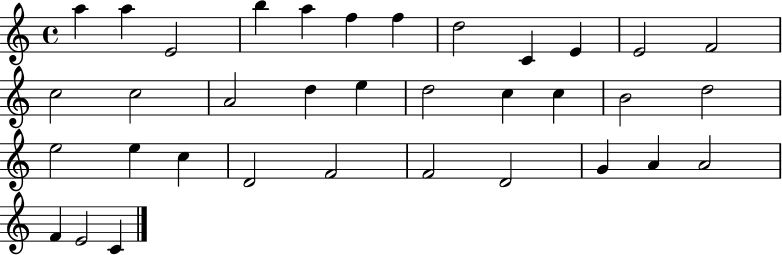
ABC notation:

X:1
T:
M:C
L:1/8
K:C
a2 a2 E4 | b2 a2 f2 f2 | d4 C2 E2 | E4 F4 |
c4 c4 | A4 d2 e2 | d4 c2 c2 | B4 d4 |
e4 e2 c2 | D4 F4 | F4 D4 | G2 A2 A4 |
F2 E4 C2 |]